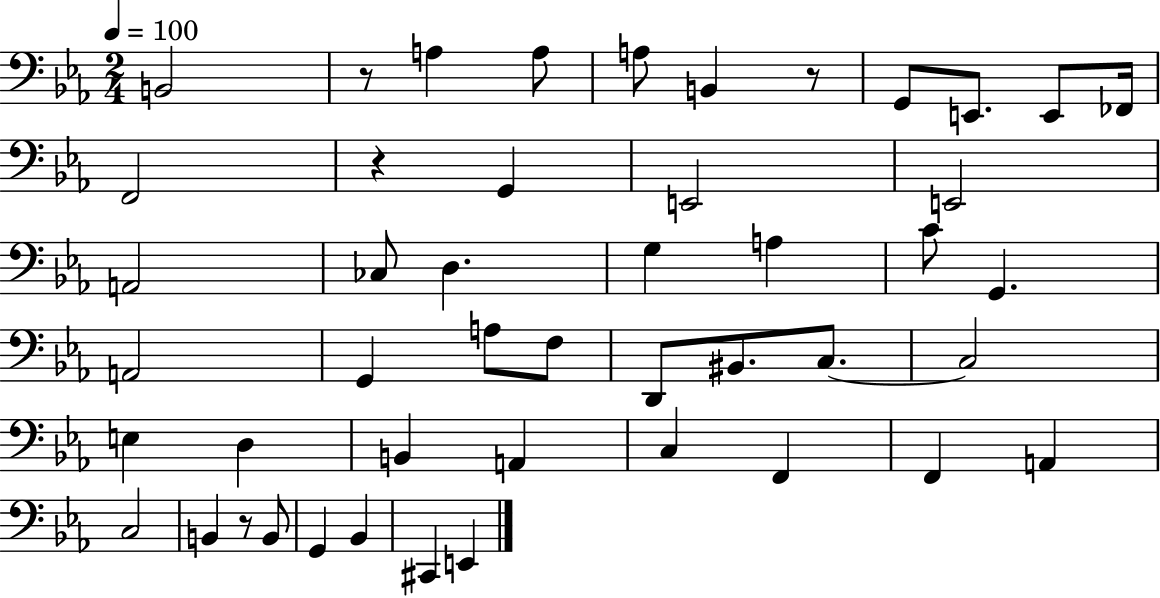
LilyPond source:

{
  \clef bass
  \numericTimeSignature
  \time 2/4
  \key ees \major
  \tempo 4 = 100
  b,2 | r8 a4 a8 | a8 b,4 r8 | g,8 e,8. e,8 fes,16 | \break f,2 | r4 g,4 | e,2 | e,2 | \break a,2 | ces8 d4. | g4 a4 | c'8 g,4. | \break a,2 | g,4 a8 f8 | d,8 bis,8. c8.~ | c2 | \break e4 d4 | b,4 a,4 | c4 f,4 | f,4 a,4 | \break c2 | b,4 r8 b,8 | g,4 bes,4 | cis,4 e,4 | \break \bar "|."
}